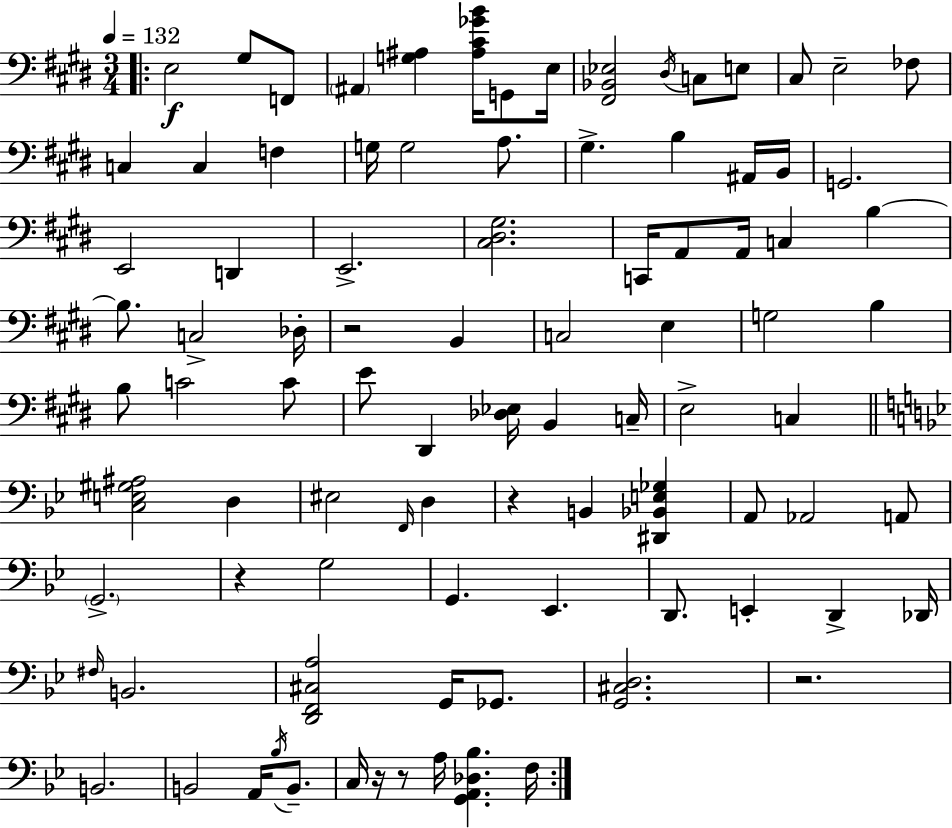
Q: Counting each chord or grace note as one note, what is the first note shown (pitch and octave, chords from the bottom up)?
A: E3